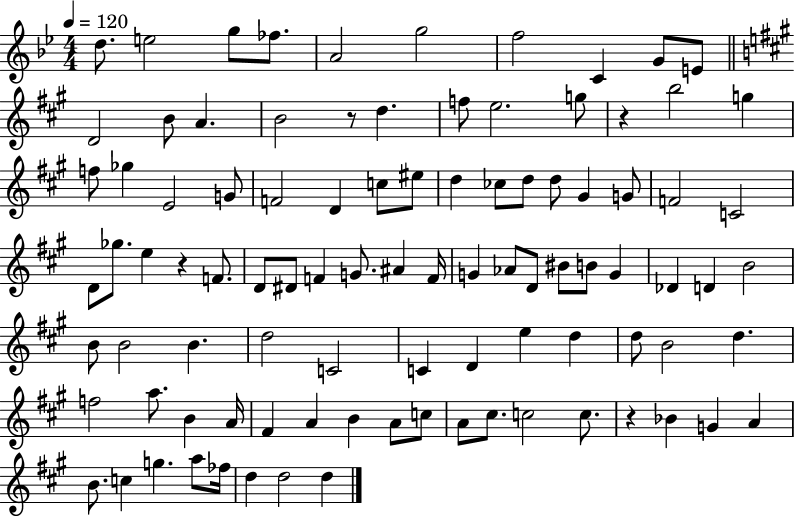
X:1
T:
M:4/4
L:1/8
Q:1/4=120
K:Bb
d3/2 =e4 g _f3/2 | A4 g4 | f4 C2 G =E ||
K:A
D4 B A3 | B4 z d3 | =f e6 =g | z2 b4 =g2 |
=f _g2 E4 =G | =F4 D2 =c ^e | d2 _c d d G2 =G | =F4 =C4 |
D _g3/2 e2 z2 =F3/2 | D ^D =F2 =G3/2 ^A2 =F/2 | =G2 _A D ^B =B =G2 | _D2 =D2 B4 |
B B4 B3 | d4 =C4 | =C2 D2 e2 d2 | d B4 d3 |
=f4 a3/2 B2 A/2 | F2 A2 B2 A =c | A c3/2 =c4 =c3/2 | z2 _B2 =G2 A2 |
B3/2 =c2 =g3 a _f/2 | d2 d4 d2 |]